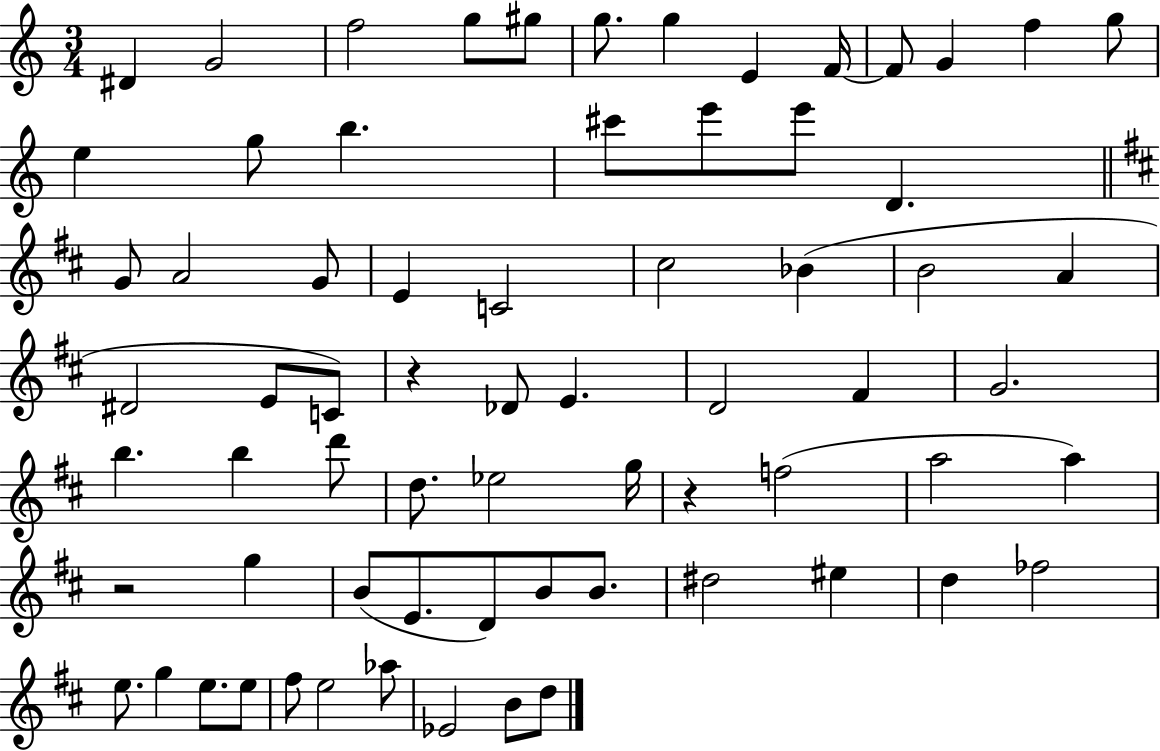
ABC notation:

X:1
T:
M:3/4
L:1/8
K:C
^D2 G4 | f4 g ^g | g3/2 g2 E2 F/2- | F G2 f2 g |
e2 g b3 | ^c' e' e' D3 ||
K:D
G A4 G | E2 =C4 | c4 (_B2 | B4 A2 |
^D4 E =C) | z2 _D E3 | D4 F2 | G6 |
b3 b2 d' | d3/2 _e4 g/2 | z2 (=f4 | a4 a2) |
z4 g2 | (B E3/2 D) B B3/2 | ^d4 ^e2 | d2 _f4 |
e3/2 g2 e3/2 e | f e4 _a | _E4 B d |]